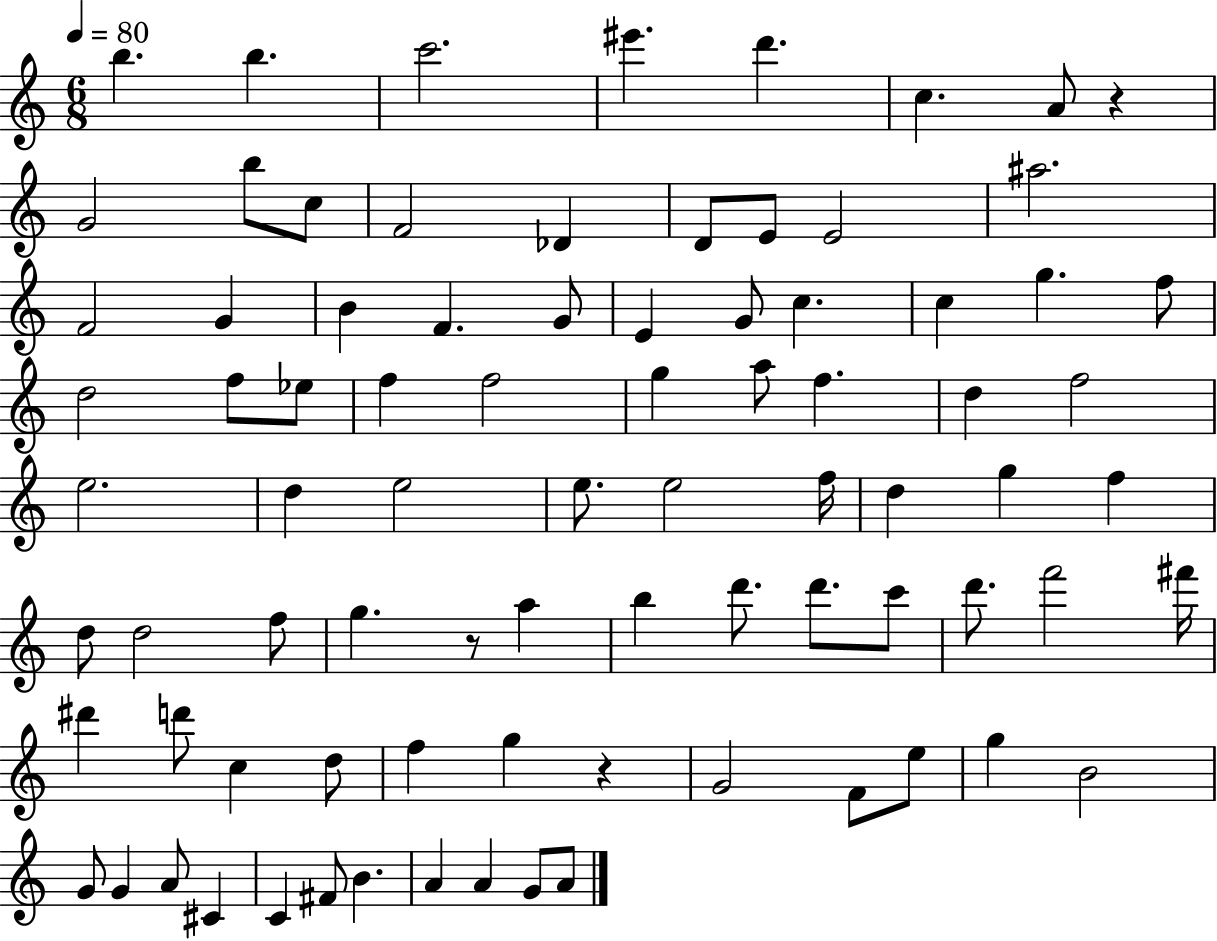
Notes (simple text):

B5/q. B5/q. C6/h. E#6/q. D6/q. C5/q. A4/e R/q G4/h B5/e C5/e F4/h Db4/q D4/e E4/e E4/h A#5/h. F4/h G4/q B4/q F4/q. G4/e E4/q G4/e C5/q. C5/q G5/q. F5/e D5/h F5/e Eb5/e F5/q F5/h G5/q A5/e F5/q. D5/q F5/h E5/h. D5/q E5/h E5/e. E5/h F5/s D5/q G5/q F5/q D5/e D5/h F5/e G5/q. R/e A5/q B5/q D6/e. D6/e. C6/e D6/e. F6/h F#6/s D#6/q D6/e C5/q D5/e F5/q G5/q R/q G4/h F4/e E5/e G5/q B4/h G4/e G4/q A4/e C#4/q C4/q F#4/e B4/q. A4/q A4/q G4/e A4/e